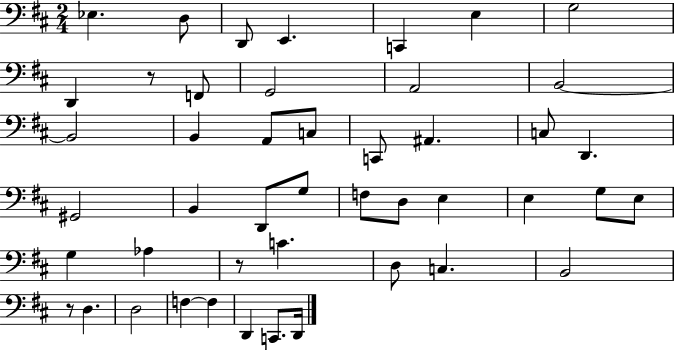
Eb3/q. D3/e D2/e E2/q. C2/q E3/q G3/h D2/q R/e F2/e G2/h A2/h B2/h B2/h B2/q A2/e C3/e C2/e A#2/q. C3/e D2/q. G#2/h B2/q D2/e G3/e F3/e D3/e E3/q E3/q G3/e E3/e G3/q Ab3/q R/e C4/q. D3/e C3/q. B2/h R/e D3/q. D3/h F3/q F3/q D2/q C2/e. D2/s